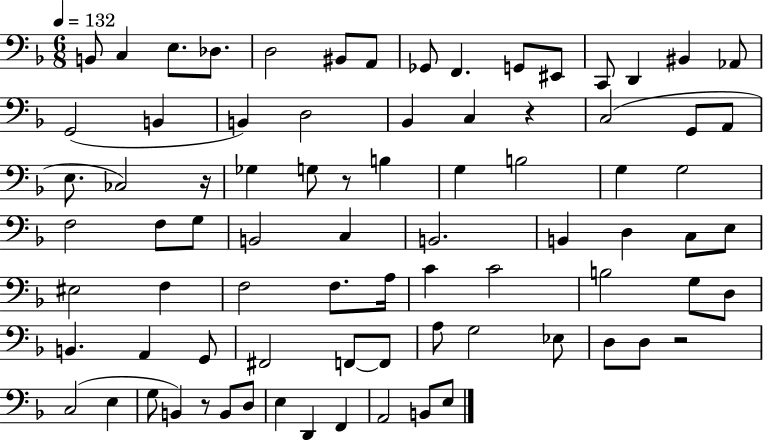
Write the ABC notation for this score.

X:1
T:
M:6/8
L:1/8
Q:1/4=132
K:F clef=bass
=B,, C,2 E,3/2 _D,3/2 | D,4 ^B,, A,, | _G,, F,,3 =G,, ^E,, | C,, D,,2 ^B,,2 _A,, |
(G,,4 =B,,2 | =B,,2) D,4 | B,,2 C,2 z2 | (C,4 G,, A,, |
E,3/2 _C,4) z/2 | _G,2 =G, z =B,2 | G,2 =B,4 | G,2 G,4 |
F,4 F, G, | =B,,4 C,2 | =B,,6 | =B,,2 D,2 C, E, |
^E,4 F,2 | F,4 F,3/2 A,/2 | C2 C4 | =B,4 G, D, |
=B,,3 A,,2 G,, | ^F,,4 =F,,- =F,, | A, G,4 _E, | D, D, z4 |
(C,4 E,2 | G, =B,,2) z =B,, D, | E,2 D,,2 F,,2 | A,,4 =B,, E, |]